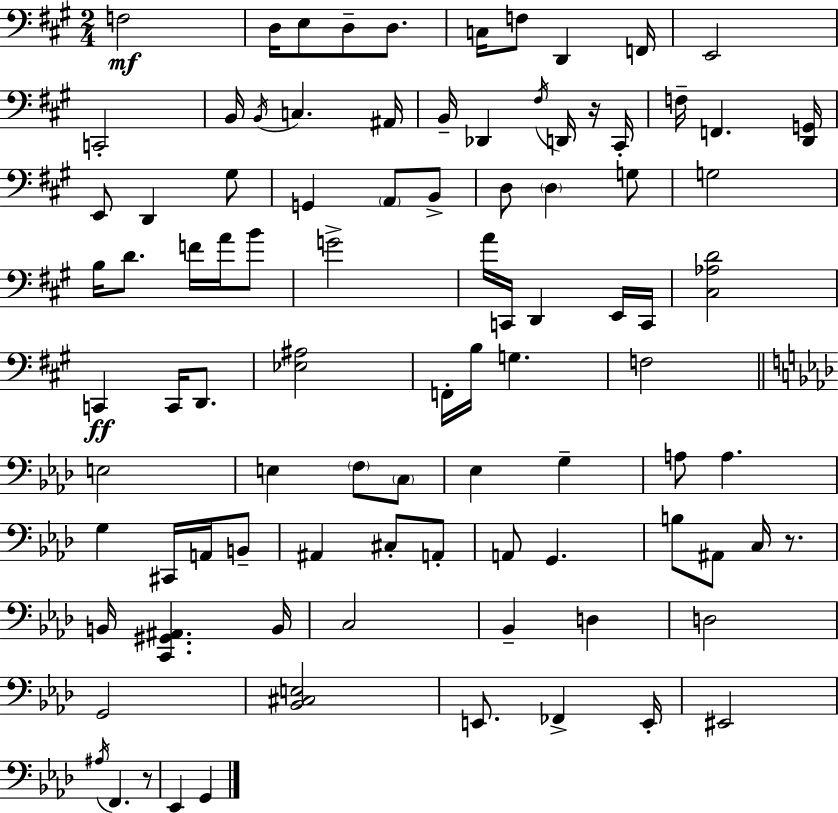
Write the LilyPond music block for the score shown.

{
  \clef bass
  \numericTimeSignature
  \time 2/4
  \key a \major
  f2\mf | d16 e8 d8-- d8. | c16 f8 d,4 f,16 | e,2 | \break c,2-. | b,16 \acciaccatura { b,16 } c4. ais,16 | b,16-- des,4 \acciaccatura { fis16 } d,16 r16 cis,16-. | f16-- f,4. <d, g,>16 | \break e,8 d,4 gis8 | g,4 \parenthesize a,8 b,8-> | d8 \parenthesize d4 g8 | g2 | \break b16 d'8. f'16 a'16 b'8 | g'2-> | a'16 c,16 d,4 e,16 c,16 | <cis aes d'>2 | \break c,4\ff c,16 d,8. | <ees ais>2 | f,16-. b16 g4. | f2 | \break \bar "||" \break \key f \minor e2 | e4 \parenthesize f8 \parenthesize c8 | ees4 g4-- | a8 a4. | \break g4 cis,16 a,16 b,8-- | ais,4 cis8-. a,8-. | a,8 g,4. | b8 ais,8 c16 r8. | \break b,16 <c, gis, ais,>4. b,16 | c2 | bes,4-- d4 | d2 | \break g,2 | <bes, cis e>2 | e,8. fes,4-> e,16-. | eis,2 | \break \acciaccatura { ais16 } f,4. r8 | ees,4 g,4 | \bar "|."
}